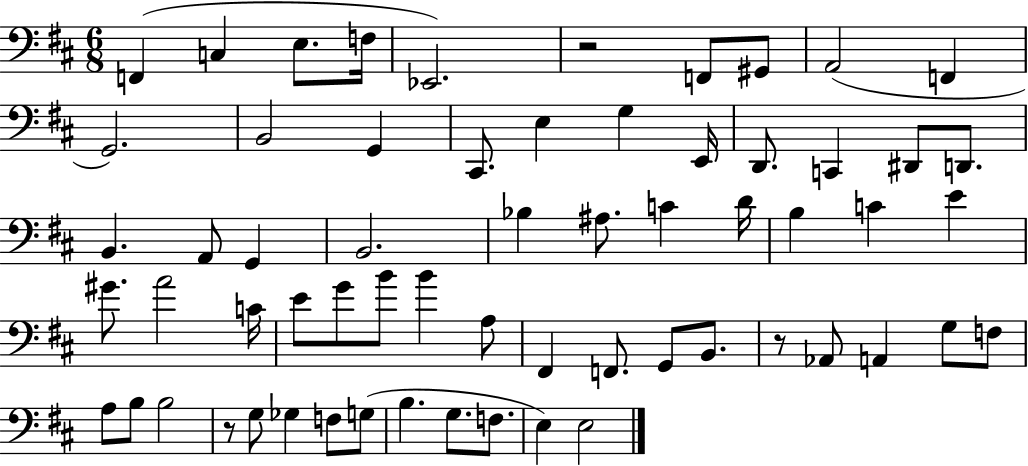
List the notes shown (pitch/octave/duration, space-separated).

F2/q C3/q E3/e. F3/s Eb2/h. R/h F2/e G#2/e A2/h F2/q G2/h. B2/h G2/q C#2/e. E3/q G3/q E2/s D2/e. C2/q D#2/e D2/e. B2/q. A2/e G2/q B2/h. Bb3/q A#3/e. C4/q D4/s B3/q C4/q E4/q G#4/e. A4/h C4/s E4/e G4/e B4/e B4/q A3/e F#2/q F2/e. G2/e B2/e. R/e Ab2/e A2/q G3/e F3/e A3/e B3/e B3/h R/e G3/e Gb3/q F3/e G3/e B3/q. G3/e. F3/e. E3/q E3/h